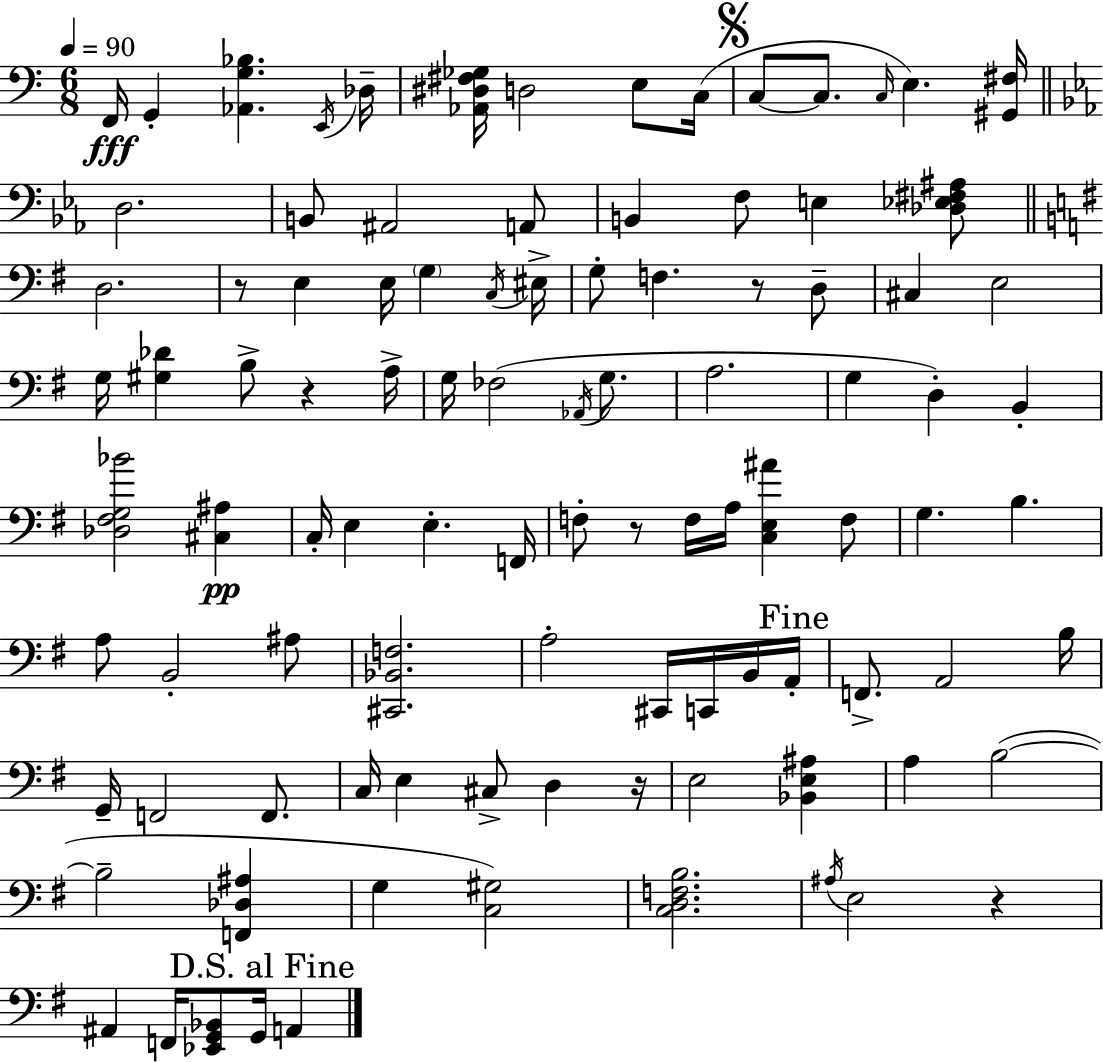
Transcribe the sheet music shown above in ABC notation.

X:1
T:
M:6/8
L:1/8
Q:1/4=90
K:C clef=bass
!fff!F,,/2 .G,,2 [_A,,G,_B,]3 {/E,,/2} !tenuto!_D,/2 | [_A,,^D,^F,_G,]/2 =D,4 E, (C,/2 !segno!| C,- C,3/2 {C,/2} E,3) [^G,,^F,]/2 ||
K:Eb clef=bass
D,6 | =B,, ^A,,4 =A,, | =B,,2 F, =E,2 [_D,_E,^F,^A,] ||
K:Em clef=bass
D,6 | z E,2 E,/2 G,2 {/C,/2} !accent!^E,/2 | .G, =F,3 z !tenuto!D, | ^C,2 E,4 |
G,/2 [^G,_D]2 !accent!B, z2 !accent!A,/2 | G,/2 (_F,4 {/_A,,/2} G,3/2 | A,6 | G,2 .D,2) .B,,2 |
[_D,F,G,_B]4 !pp![^C,^A,]2 | .C,/2 E,2 .E,3 =F,,/2 | .=F, z =F,/2 A,/2 [C,E,^A]2 =F, | G,3 B,3 |
A, .B,,4 ^A, | [^C,,_B,,=F,]6 | .A,4 ^C,,/2 =C,,/2 B,,/2 .A,,/2 "^Fine"| !accent!=F,,3/2 A,,4 B,/2 |
!tenuto!G,,/2 =F,,4 =F,,3/2 | C,/2 E,2 !accent!^C, D,2 z/2 | E,4 [_B,,E,^A,]2 | A,2 (B,4- |
!tenuto!B,4 [=F,,_D,^A,]2 | G,2 [C,^G,]4) | [C,D,=F,B,]6 | {/^A,/2} E,4 z2 |
^A,,2 =F,,/2 [_E,,G,,_B,,] G,,/2 =A,,2 "^D.S. al Fine"|]